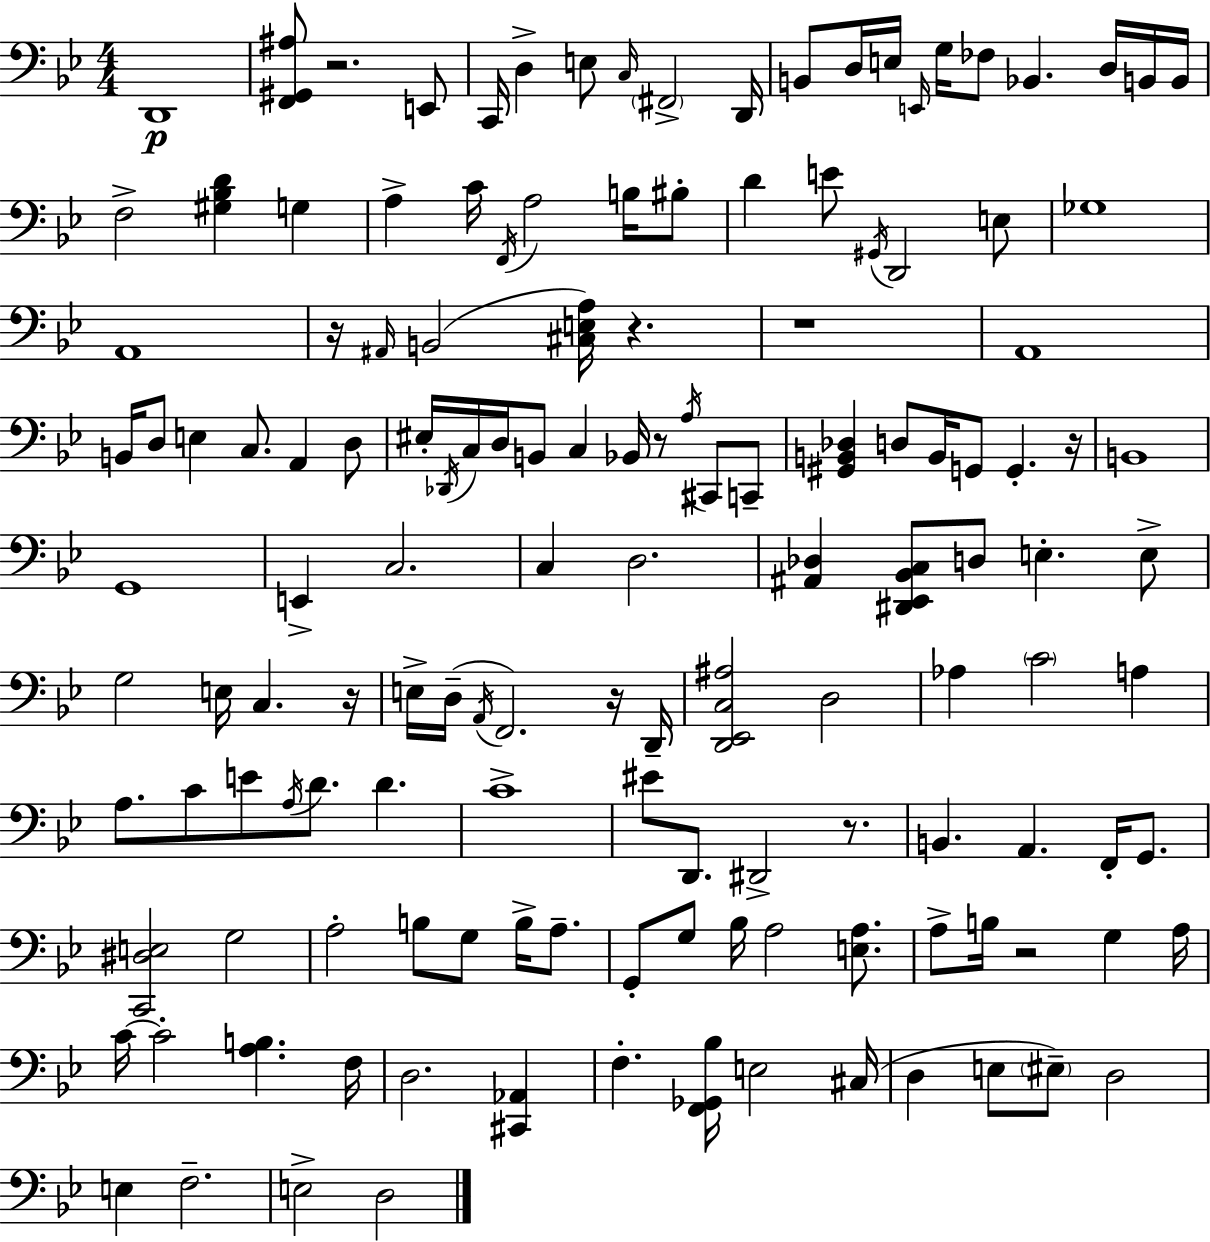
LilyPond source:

{
  \clef bass
  \numericTimeSignature
  \time 4/4
  \key bes \major
  d,1\p | <f, gis, ais>8 r2. e,8 | c,16 d4-> e8 \grace { c16 } \parenthesize fis,2-> d,16 | b,8 d16 e16 \grace { e,16 } g16 fes8 bes,4. d16 b,16 b,16 | \break f2-> <gis bes d'>4 g4 | a4-> c'16 \acciaccatura { f,16 } a2 b16 bis8-. | d'4 e'8 \acciaccatura { gis,16 } d,2 e8 | ges1 | \break a,1 | r16 \grace { ais,16 }( b,2 <cis e a>16) r4. | r1 | a,1 | \break b,16 d8 e4 c8. a,4 d8 | eis16-. \acciaccatura { des,16 } c16 d16 b,8 c4 bes,16 r8 \acciaccatura { a16 } cis,8 c,8-- | <gis, b, des>4 d8 b,16 g,8 g,4.-. r16 | b,1 | \break g,1 | e,4-> c2. | c4 d2. | <ais, des>4 <dis, ees, bes, c>8 d8 e4.-. e8-> | \break g2 e16 c4. r16 | e16-> d16--( \acciaccatura { a,16 } f,2.) r16 d,16-- | <d, ees, c ais>2 d2 | aes4 \parenthesize c'2 a4 | \break a8. c'8 e'8 \acciaccatura { a16 } d'8. d'4. | c'1-> | eis'8 d,8. dis,2-> r8. | b,4. a,4. f,16-. g,8. | \break <c, dis e>2 g2 | a2-. b8 g8 b16-> a8.-- | g,8-. g8 bes16 a2 <e a>8. | a8-> b16 r2 g4 a16 | \break c'16~ c'2-. <a b>4. f16 | d2. <cis, aes,>4 | f4.-. <f, ges, bes>16 e2 cis16( | d4 e8 \parenthesize eis8--) d2 | \break e4 f2.-- | e2-> d2 | \bar "|."
}